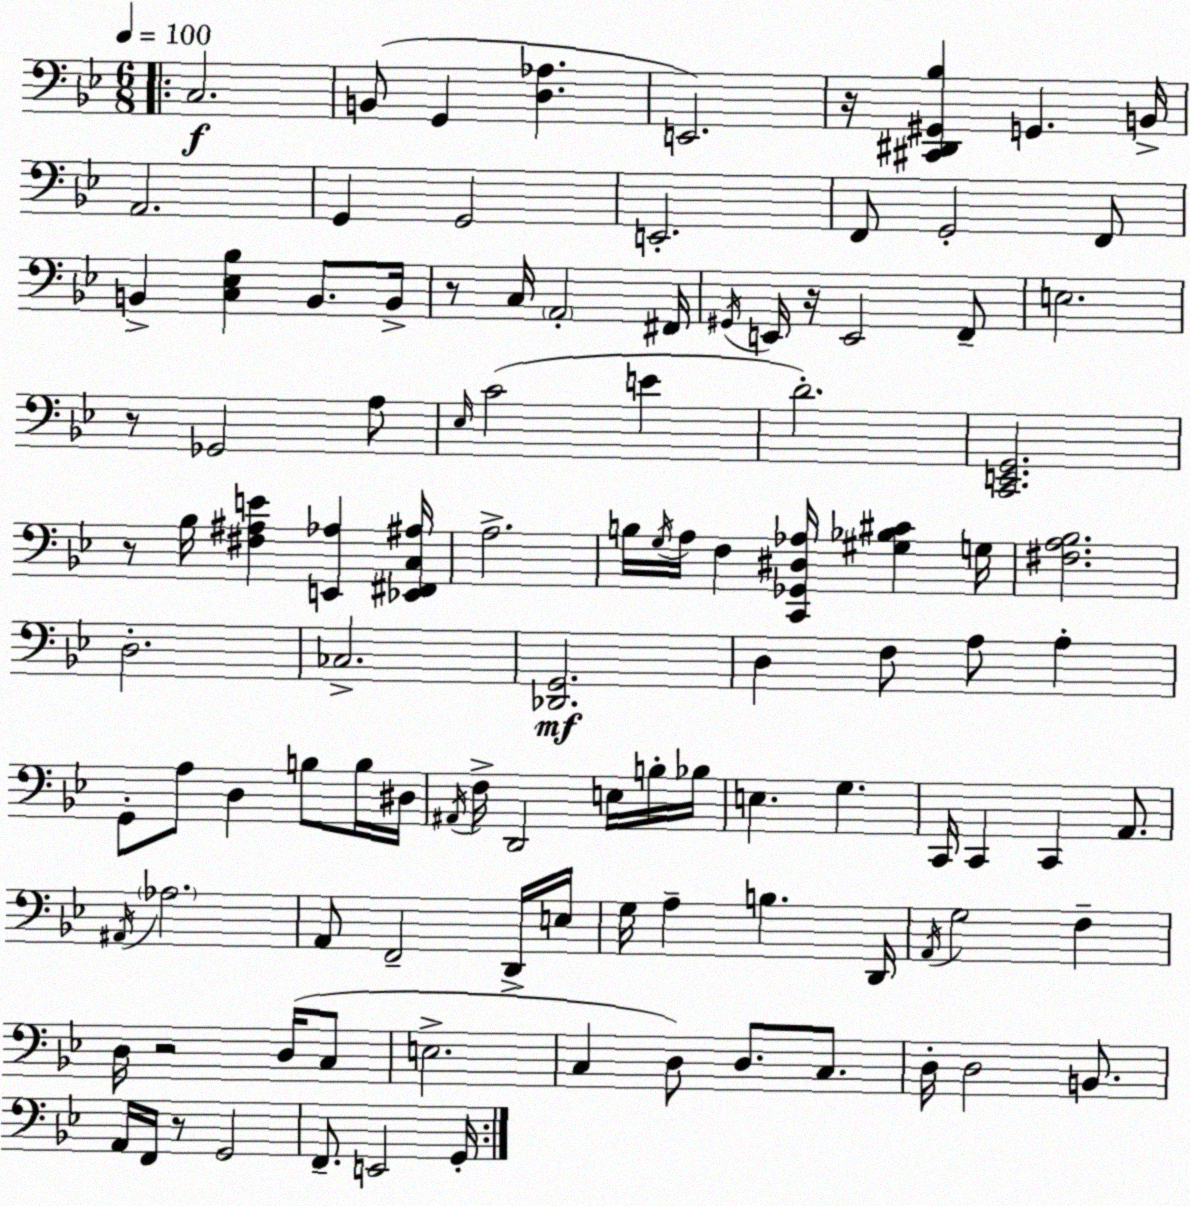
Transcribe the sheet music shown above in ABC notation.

X:1
T:
M:6/8
L:1/8
Q:1/4=100
K:Bb clef=bass
|: !f!C,6 | (=B,, G,,2 [D,_A,]3 | =E,,6) | z/2 [^C,,^D,,^G,,B,]2 =G,,3 !accent!=B,,/2 |
A,,6 | G,,2 G,,4 | .=E,,6 | F,, .G,,4 F,, |
!accent!=B,,2 [C,E,_B,]2 =B,,3/2 !accent!=B,,/2 | z C,/2 .A,,4 ^F,,/2 | {/^G,,/2} =E,,/2 z/2 =E,,4 !tenuto!F,, | =E,6 |
z _G,,4 A, | {E,/2} (C4 =E2 | .D6) | [C,,=E,,G,,]6 |
z B,/2 [^F,^A,=E]2 [=E,,_A,]2 [_E,,^F,,C,^A,]/2 | !accent!A,6 | =B,/2 {/G,/2} A,/2 F,2 [C,,_G,,^D,_A,]/2 [^G,_B,^C]2 =G,/2 | [^F,A,B,]6 |
.D,6 | !accent!_C,6 | !mf![_D,,G,,]6 | D,2 F, A, .A,2 |
.G,, A, D,2 =B, =B,/2 ^D,/2 | {/^A,,/2} !accent!F,/2 D,,4 =E,/2 .=B,/2 _B,/2 | =E,3 G,3 | C,,/2 C,,2 C,,2 A,,3/2 |
{/^A,,/2} _A,6 | A,, !tenuto!F,,4 !accent!D,,/2 =E,/2 | G,/2 !tenuto!A,2 =B,3 D,,/2 | {/A,,/2} G,4 !tenuto!F,2 |
D,/2 z4 (D,/2 C, | !accent!=E,6 | C,2 D,) D,3/2 C,3/2 | .D,/2 D,4 =B,,3/2 |
A,,/2 F,,/2 z G,,4 | !tenuto!F,,3/2 =E,,4 .G,,/2 :|